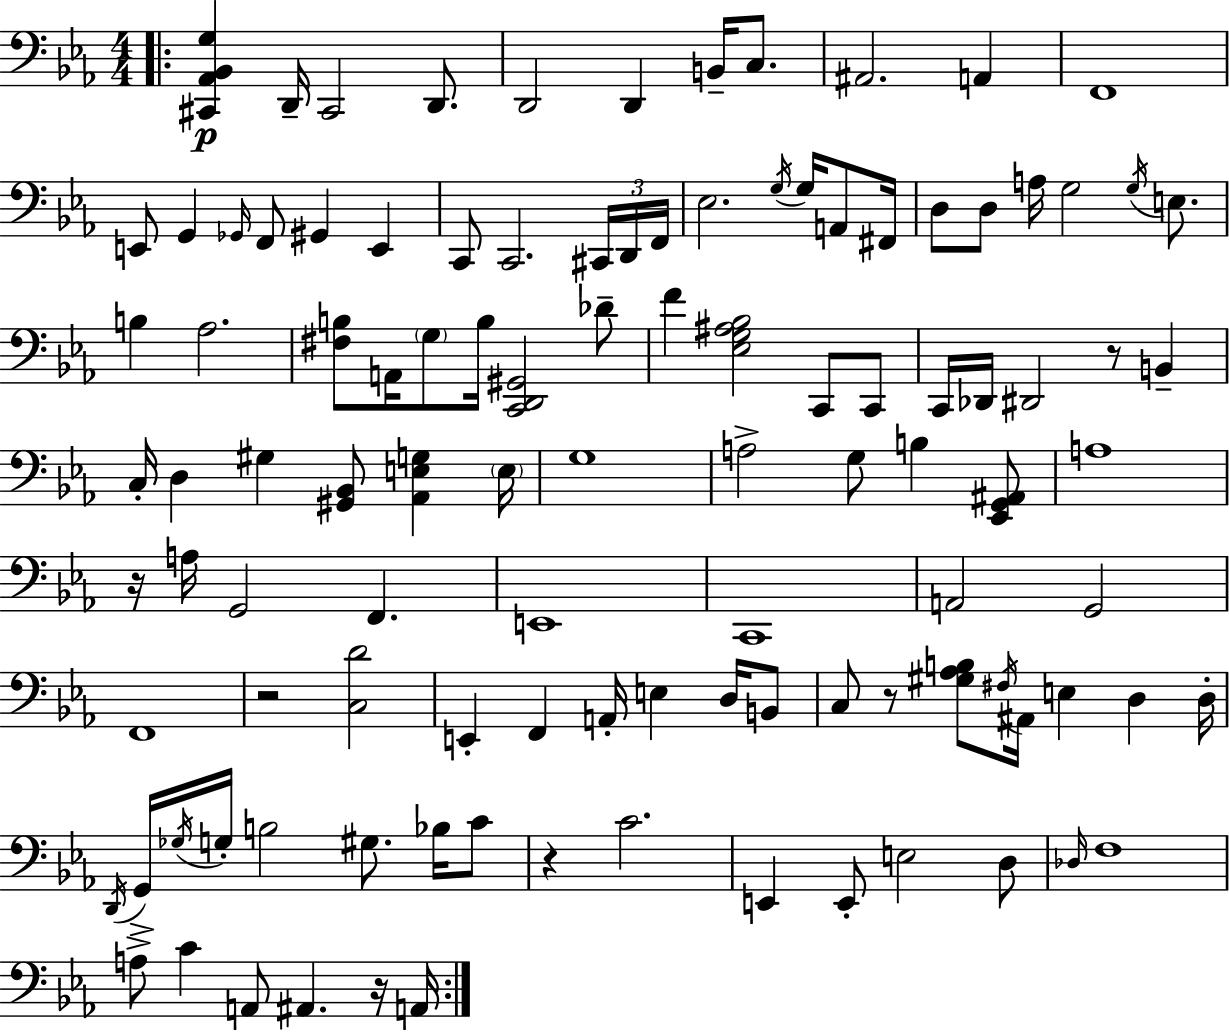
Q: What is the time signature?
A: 4/4